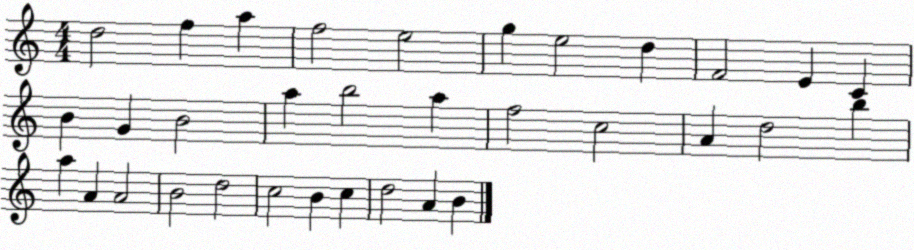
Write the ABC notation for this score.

X:1
T:
M:4/4
L:1/8
K:C
d4 f2 a2 | f4 e4 | g2 e4 d2 | F4 E2 C2 |
B2 G2 B4 | a2 b4 a2 | f4 c4 | A2 d4 b2 |
a2 A2 A4 | B4 d4 | c4 B2 c2 | d4 A2 B2 |]